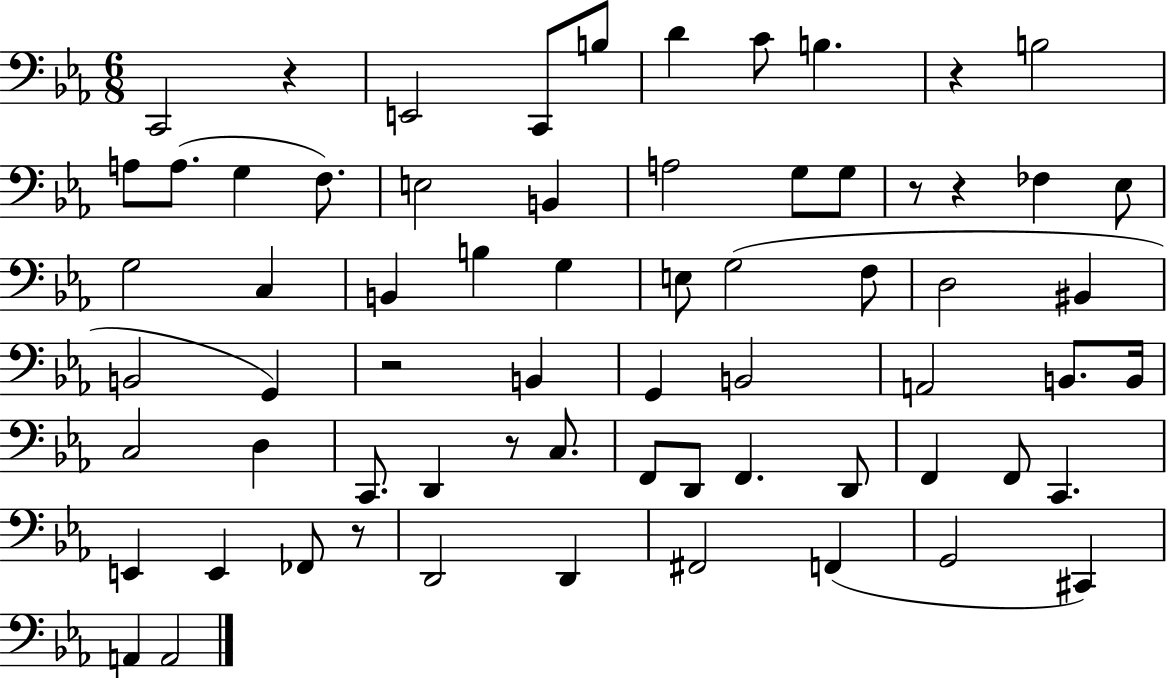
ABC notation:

X:1
T:
M:6/8
L:1/8
K:Eb clef=bass
C,,4 z2 | =E,,4 C,, =B, | D2 C =B,3 | z2 =B,4 |
=A, (=A,3/2 G,2 F,3/2) | =E,4 =B,,2 | =A,4 G, G, | z z2 _F,2 E, |
G,4 C,2 | =B,,2 =B,2 G,2 | =E, (G,4 F, | D,4 ^B,,2 |
=B,,4 G,,2) | z4 =B,,2 | G,,2 =B,,4 | =A,,4 =B,,3/2 =B,,/2 |
C,4 D,2 | C,,3/2 D,,2 z C,3/2 | F,, D,, F,,3 D,, | F,,2 F,, C,,3 |
=E,,2 =E,,2 _F,, z | D,,4 D,,2 | ^F,,4 (=F,,2 | G,,4 ^C,,2) |
=A,,2 =A,,4 |]